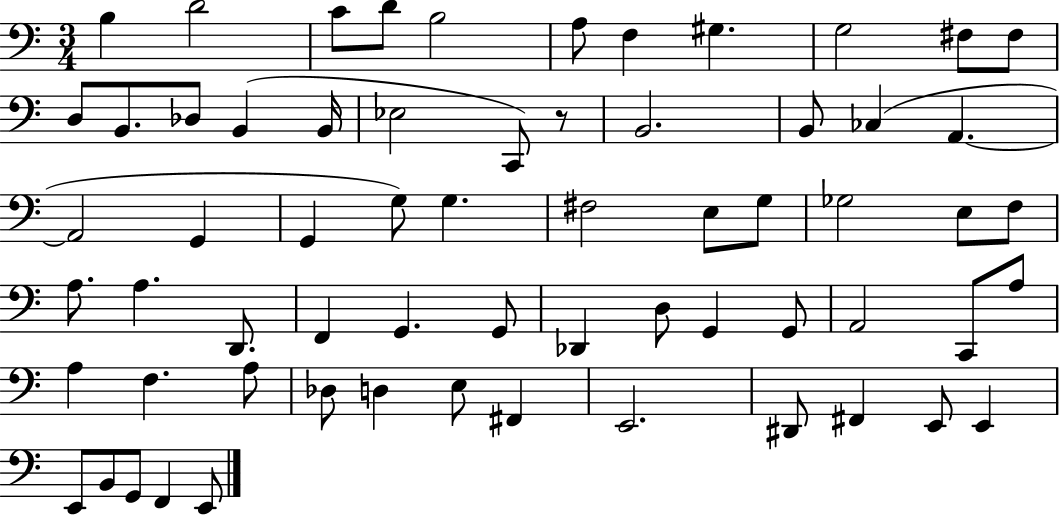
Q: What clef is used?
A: bass